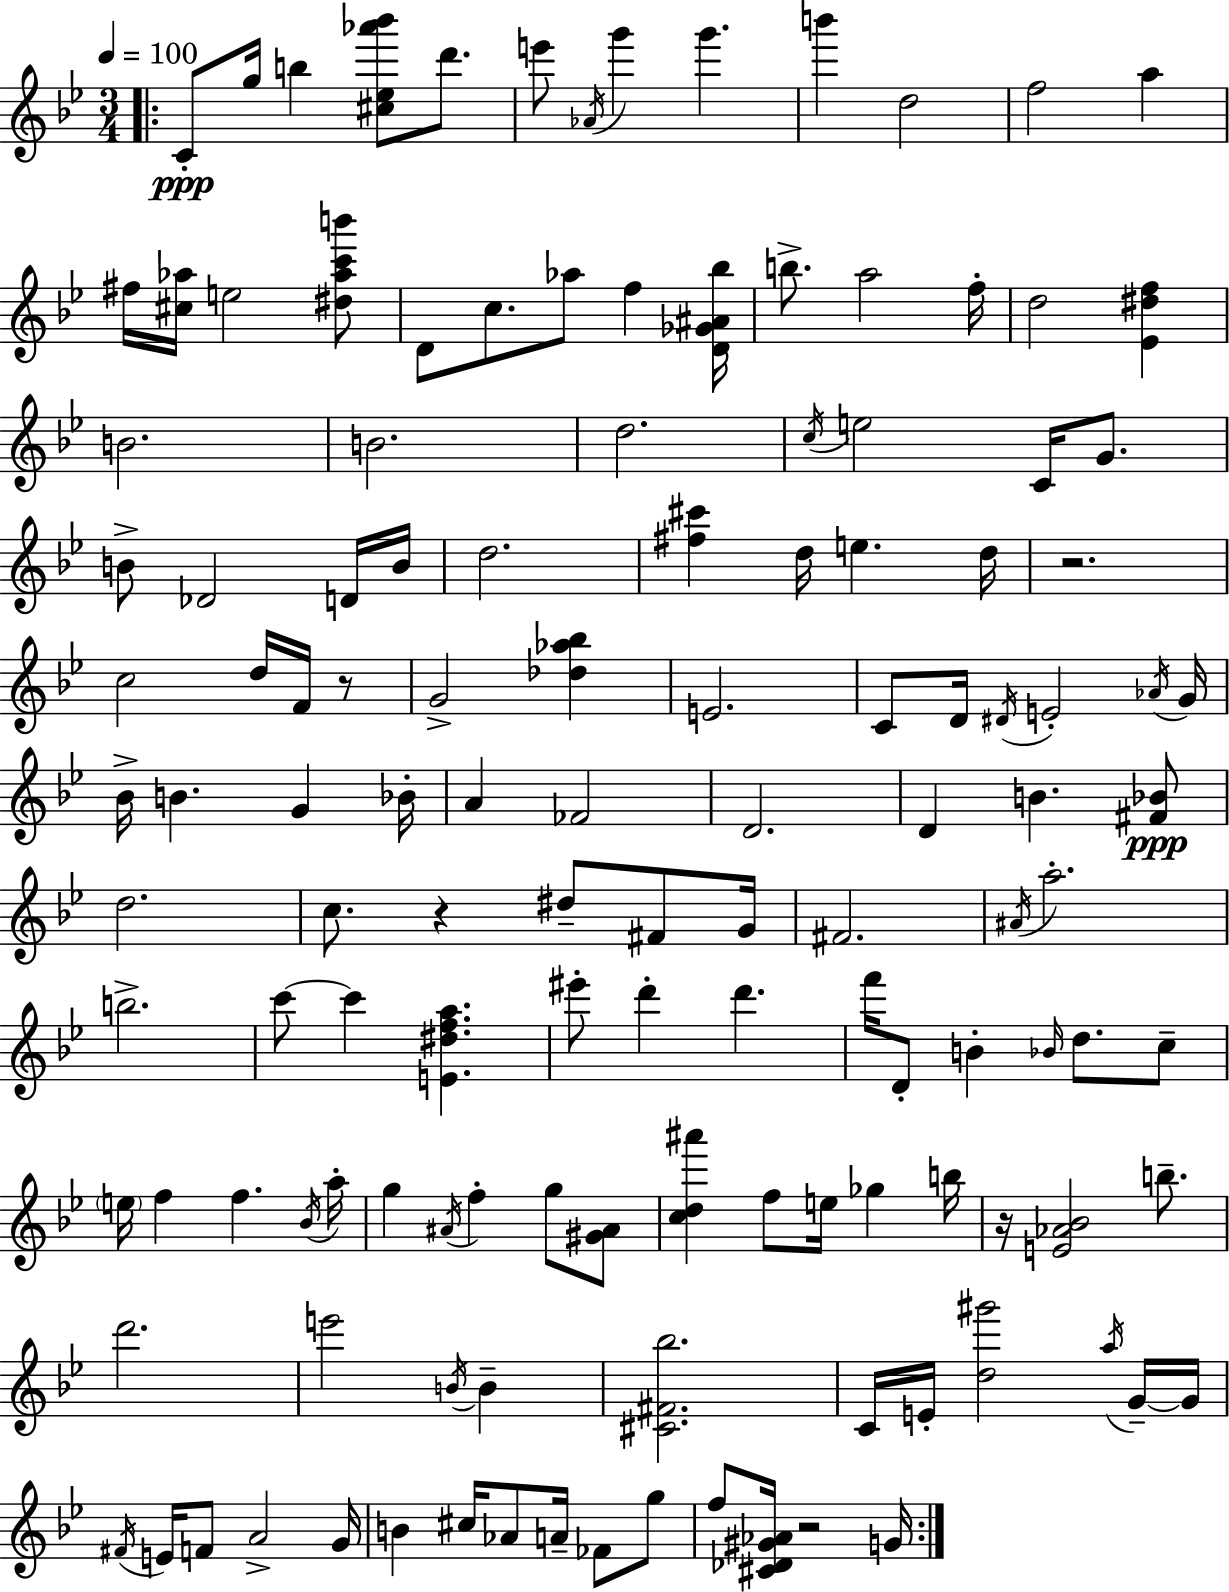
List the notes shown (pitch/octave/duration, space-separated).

C4/e G5/s B5/q [C#5,Eb5,Ab6,Bb6]/e D6/e. E6/e {Ab4/s} G6/q G6/q. B6/q D5/h F5/h A5/q F#5/s [C#5,Ab5]/s E5/h [D#5,Ab5,C6,B6]/e D4/e C5/e. Ab5/e F5/q [D4,Gb4,A#4,Bb5]/s B5/e. A5/h F5/s D5/h [Eb4,D#5,F5]/q B4/h. B4/h. D5/h. {C5/s} E5/h C4/s G4/e. B4/e Db4/h D4/s B4/s D5/h. [F#5,C#6]/q D5/s E5/q. D5/s R/h. C5/h D5/s F4/s R/e G4/h [Db5,Ab5,Bb5]/q E4/h. C4/e D4/s {D#4/s} E4/h {Ab4/s} G4/s Bb4/s B4/q. G4/q Bb4/s A4/q Fb4/h D4/h. D4/q B4/q. [F#4,Bb4]/e D5/h. C5/e. R/q D#5/e F#4/e G4/s F#4/h. {A#4/s} A5/h. B5/h. C6/e C6/q [E4,D#5,F5,A5]/q. E#6/e D6/q D6/q. F6/s D4/e B4/q {Bb4/s} D5/e. C5/e E5/s F5/q F5/q. {Bb4/s} A5/s G5/q {A#4/s} F5/q G5/e [G#4,A#4]/e [C5,D5,A#6]/q F5/e E5/s Gb5/q B5/s R/s [E4,Ab4,Bb4]/h B5/e. D6/h. E6/h {B4/s} B4/q [C#4,F#4,Bb5]/h. C4/s E4/s [D5,G#6]/h {A5/s} G4/s G4/s {F#4/s} E4/s F4/e A4/h G4/s B4/q C#5/s Ab4/e A4/s Fb4/e G5/e F5/e [C#4,Db4,G#4,Ab4]/s R/h G4/s